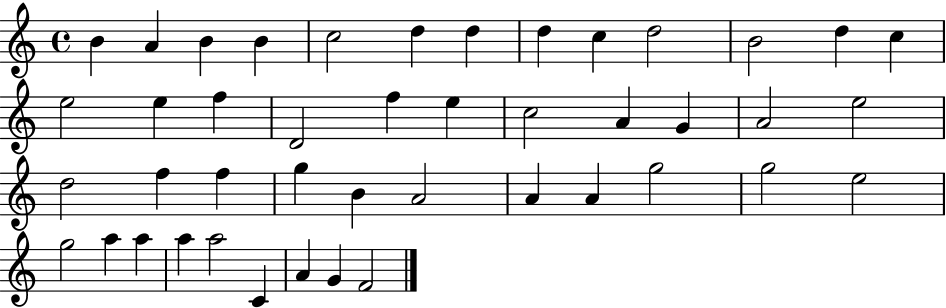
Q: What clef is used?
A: treble